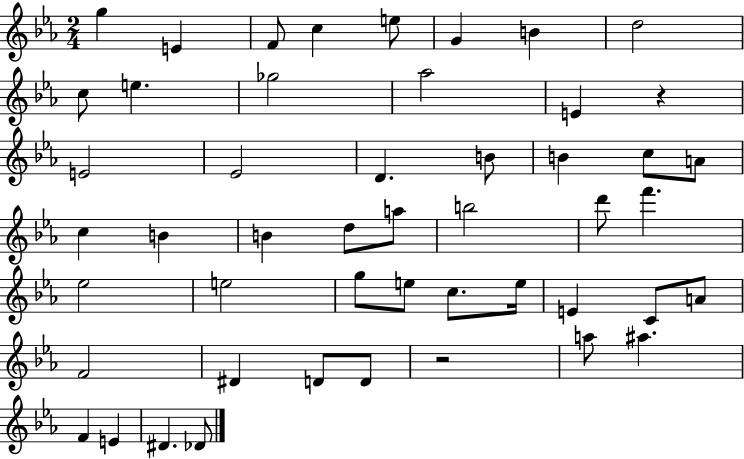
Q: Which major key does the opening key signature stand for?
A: Eb major